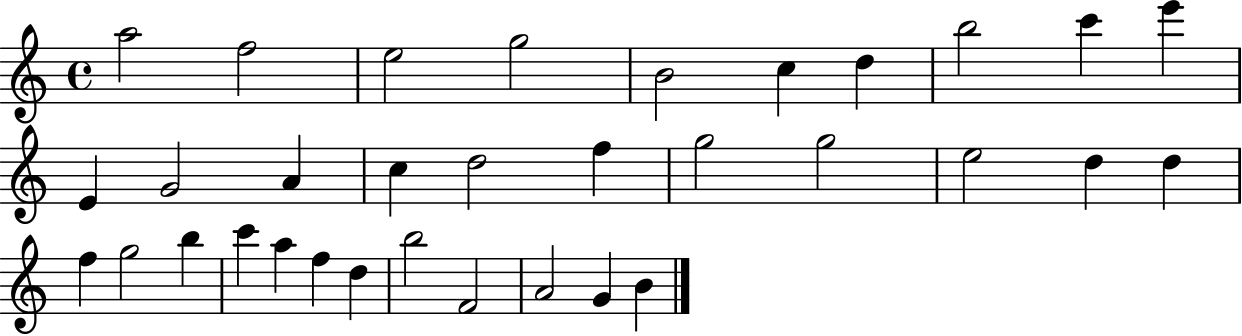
{
  \clef treble
  \time 4/4
  \defaultTimeSignature
  \key c \major
  a''2 f''2 | e''2 g''2 | b'2 c''4 d''4 | b''2 c'''4 e'''4 | \break e'4 g'2 a'4 | c''4 d''2 f''4 | g''2 g''2 | e''2 d''4 d''4 | \break f''4 g''2 b''4 | c'''4 a''4 f''4 d''4 | b''2 f'2 | a'2 g'4 b'4 | \break \bar "|."
}